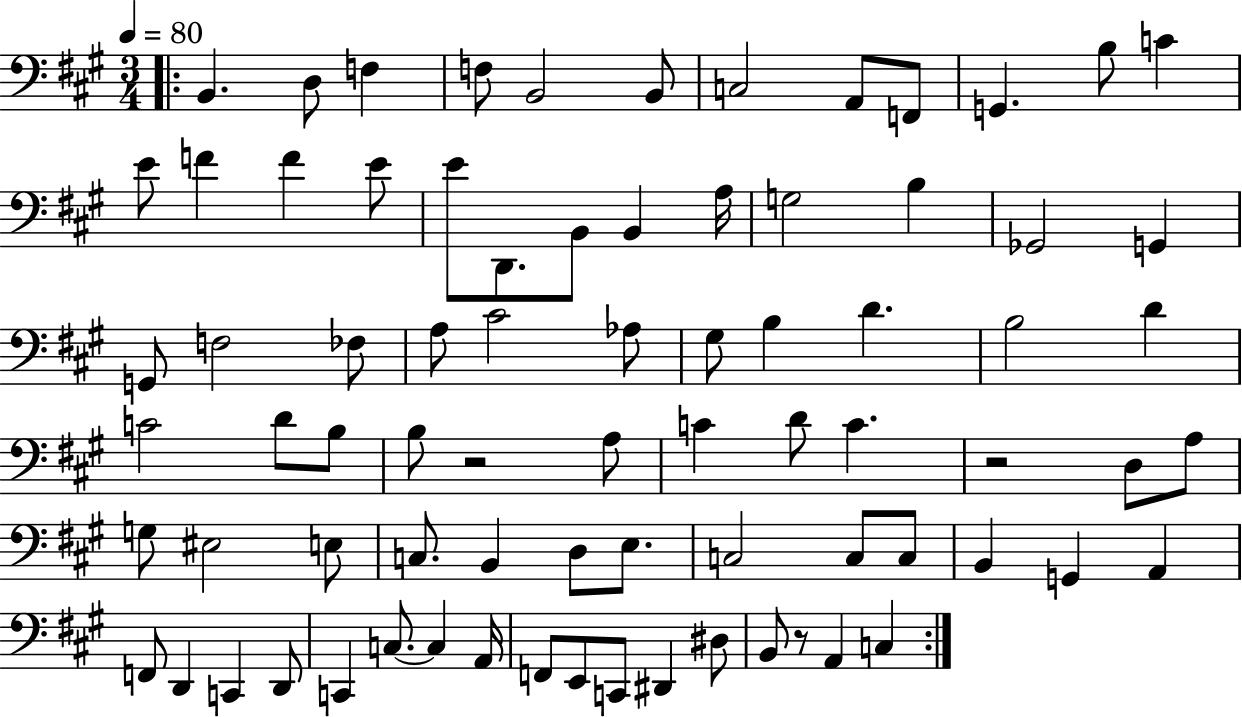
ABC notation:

X:1
T:
M:3/4
L:1/8
Q:1/4=80
K:A clef=bass
|: B,,3 D, =F,2 | =F, B,,4 B,, | =C,4 A,, =F,, | =G,,3 B, =C2 |
E =F2 =F2 E | E D,,3/2 B,, B,,2 A,/2 | =G,4 B,2 | _G,,4 =G,,2 |
=G,, =F,4 _F, | A, C4 _A, | G, B,2 D3 | B,4 D2 |
=C4 D B, | B, z4 A, | =C2 D =C3 | z4 D, A, |
=G, ^E,4 =E, | =C,3/2 B,,2 D, E,3/2 | =C,4 =C, =C, | B,,2 =G,,2 A,,2 |
=F,, D,,2 =C,,2 D,, | =C,,2 =C,3/2- =C,2 A,,/2 | =F,, E,, =C,, ^D,,2 ^D, | B,, z A,,2 =C,2 :|